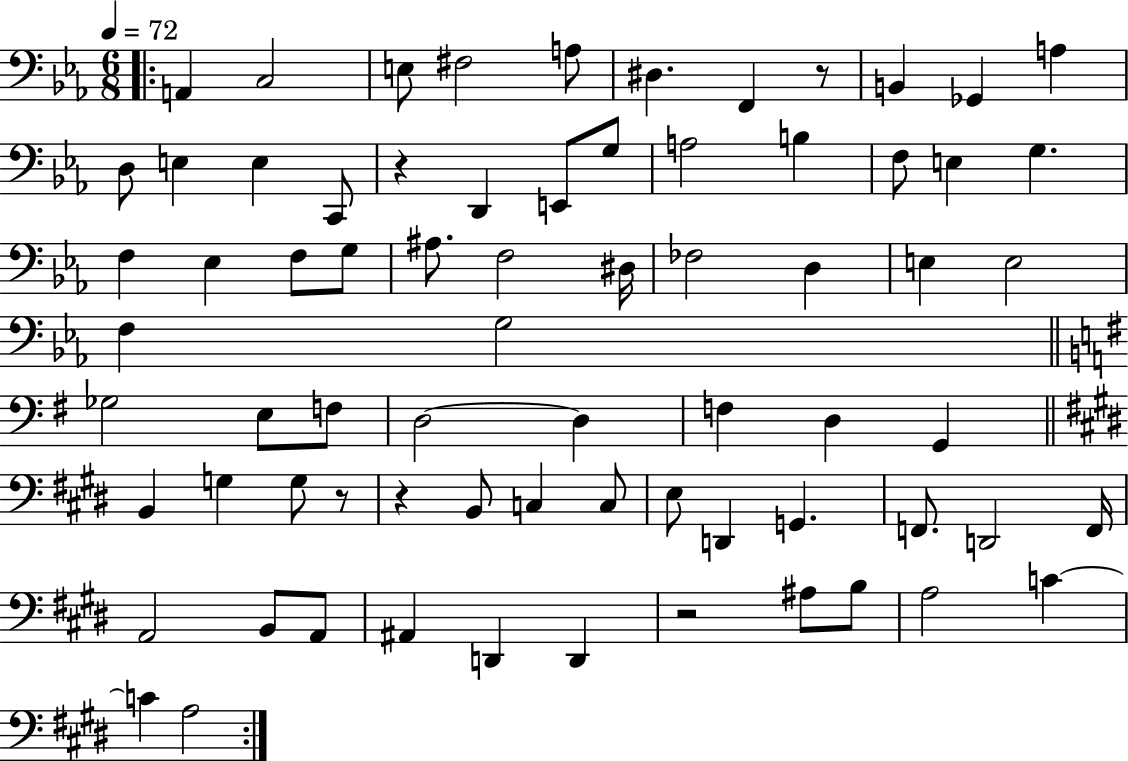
X:1
T:
M:6/8
L:1/8
Q:1/4=72
K:Eb clef=bass
|: =A,,2 C,4 | =E, ^F,4 =A, | ^D,3 F,,2 z | =B,,2 _G,,2 =A,2 |
D, =E,2 =E,2 C,, | z2 D,,2 =E,, G, | =A,4 =B,2 | F, =E,2 G,3 |
F,2 E,2 F, G, | ^A,3/2 F,4 ^D,/2 | _F,4 D,2 | =E,2 =E,4 |
F,2 G,4 ||
K:G clef=bass
_G,4 E, =F, | D,4- D,2 | =F,2 D,2 G,,2 ||
K:E clef=bass
B,,2 =G,2 =G, z | z2 B,, =C,2 =C, | E, =D,,2 =G,,3 | =F,,3/2 =D,,4 =F,,/2 |
A,,4 B,, A,, | ^A,,2 =D,,2 =D,,2 | z4 ^A, B, | A,4 =C2- |
=C2 A,4 :|